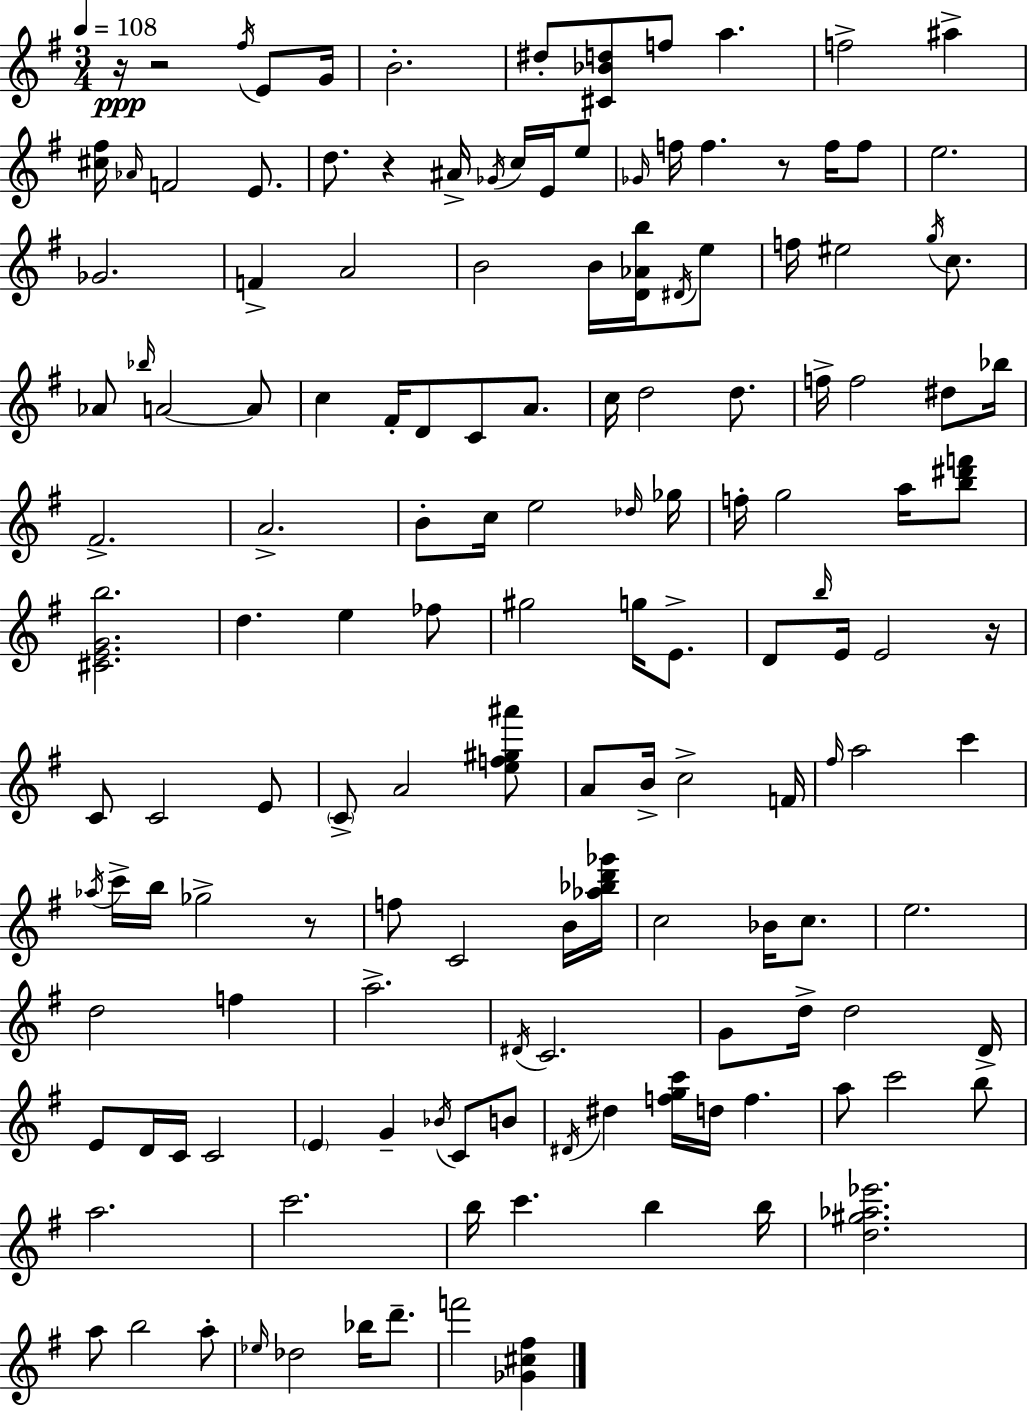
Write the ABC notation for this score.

X:1
T:
M:3/4
L:1/8
Q:1/4=108
K:G
!ppp!z/2 z4 {/f/2} E G/2 | .B6 | .^d [^C_B=d] =f a3 | !accent!=f4 !accent!^a2 |
[^cf]/2 {_A/2} =F4 E3/2 | d3/2 z2 !accent!^A/2 {/_G/2} c/2 E/2 e | {_G/2} =f/2 =f3 z =f/2 =f | e6 |
_G6 | !accent!=F2 A4 | B4 B/2 [D_Ab]/2 {/^D/2} e | =f/2 ^e4 {/g/2} c3/2 |
_A {_b/2} =A4- =A | c2 .F/2 D C A3/2 | c/2 d4 d3/2 | !accent!=f/2 =f4 ^d _b/2 |
!accent!F6 | !accent!A6 | .B c/2 e4 {_d/2} _g/2 | .=f/2 g4 a/2 [b^d'=f'] |
[^CEGb]6 | d3 e2 _f | ^g4 =g/2 !accent!E3/2 | D {b/2} E/2 E4 z/2 |
C C4 E | !accent!C A4 [e=f^g^a'] | A !accent!B/2 !accent!c4 =F/2 | {f/2} a4 c'2 |
{/_a/2} !accent!c'/2 b/2 !accent!_g4 z | =f C4 B/2 [_a_bd'_g']/2 | c4 _B/2 c3/2 | e6 |
d4 =f2 | !accent!a6 | {/^D/2} C6 | G !accent!d/2 d4 !accent!D/2 |
E D/2 C/2 C4 | E2 !tenuto!G2 {/_B/2} C =B | {/^D/2} ^d2 [=fgc']/2 =d/2 =f3 | a c'4 b |
a6 | c'6 | b/2 c'3 b2 b/2 | [d^g_a_e']6 |
a b4 .a | {_e/2} _d4 _b/2 !tenuto!=d'3/2 | =f'4 [_G^c^f]2 |]